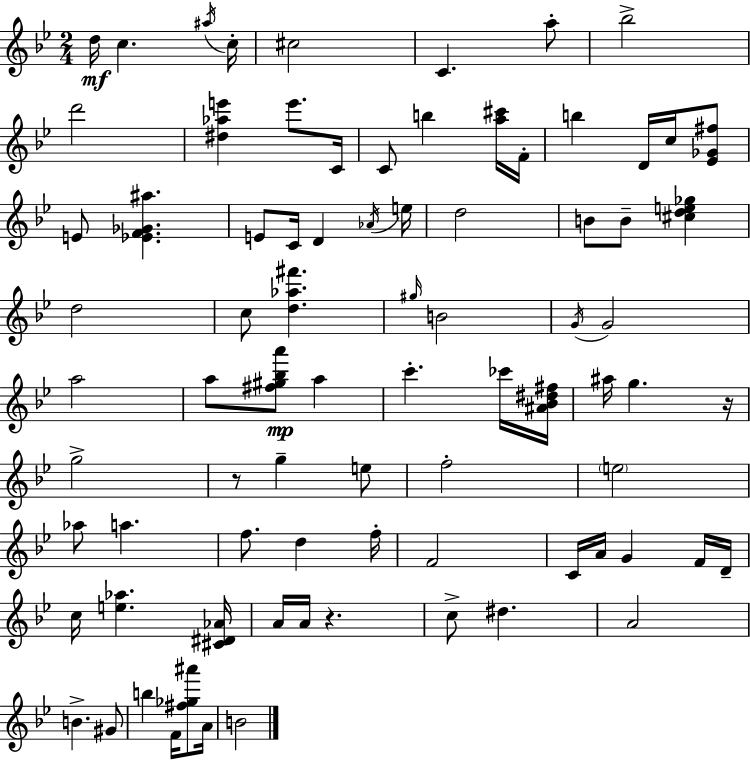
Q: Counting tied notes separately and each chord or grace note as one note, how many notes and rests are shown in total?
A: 81